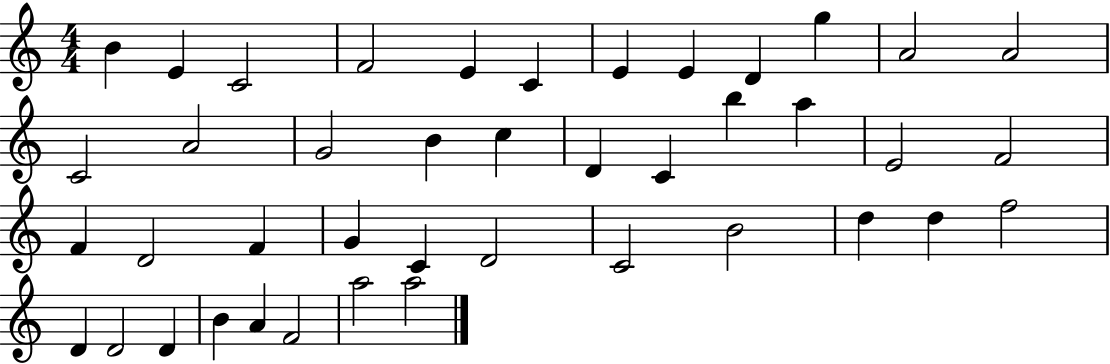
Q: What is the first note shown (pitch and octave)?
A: B4